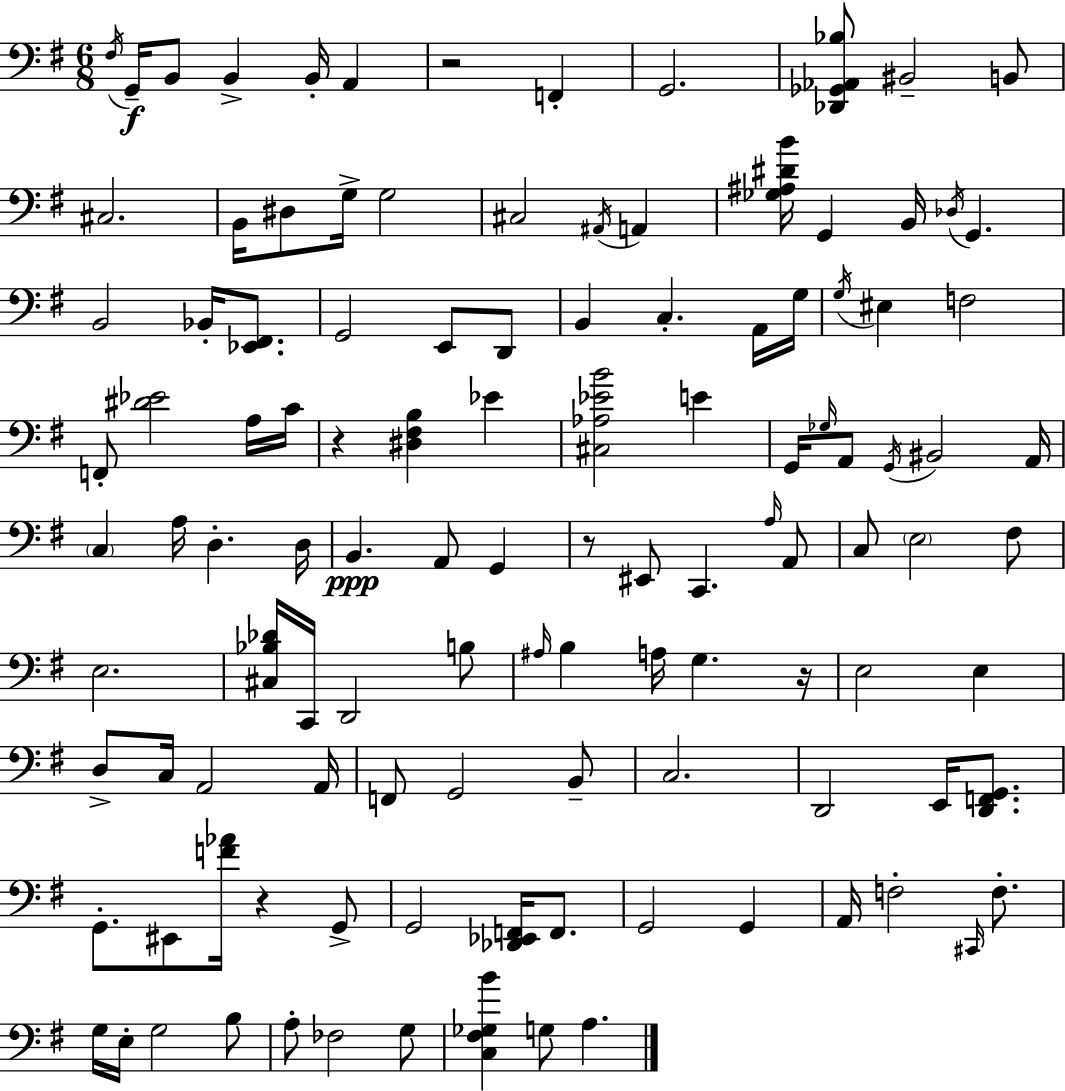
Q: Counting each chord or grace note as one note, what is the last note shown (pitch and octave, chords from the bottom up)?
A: A3